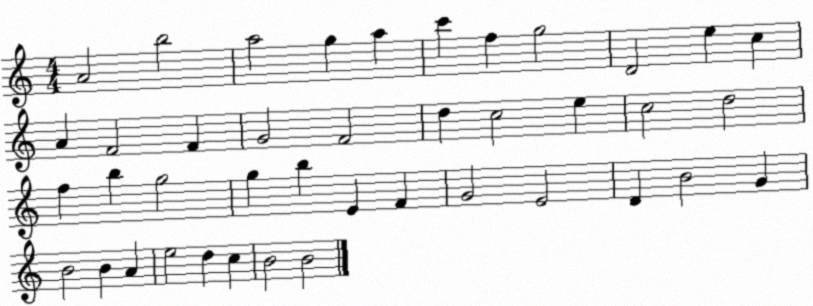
X:1
T:
M:4/4
L:1/8
K:C
A4 b4 | a4 g2 a2 | c'2 f2 g4 | D4 e2 c2 |
A2 F4 F2 | G4 F4 | d2 c4 e2 | c4 d4 |
f2 b2 g4 | g2 b2 E2 F2 | G4 E4 | D2 B4 G2 |
B4 B2 A2 | e4 d2 c2 | B4 B4 |]